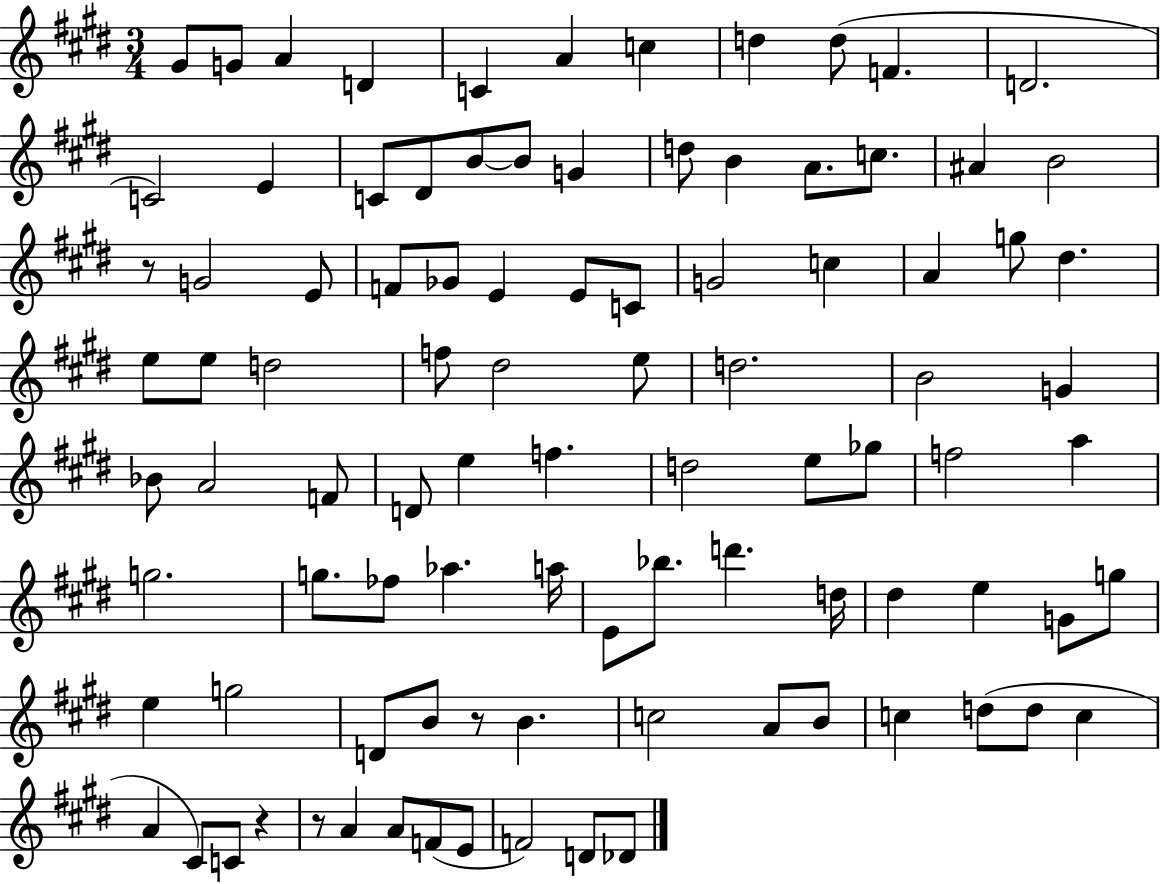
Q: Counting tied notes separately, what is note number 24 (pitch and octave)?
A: B4